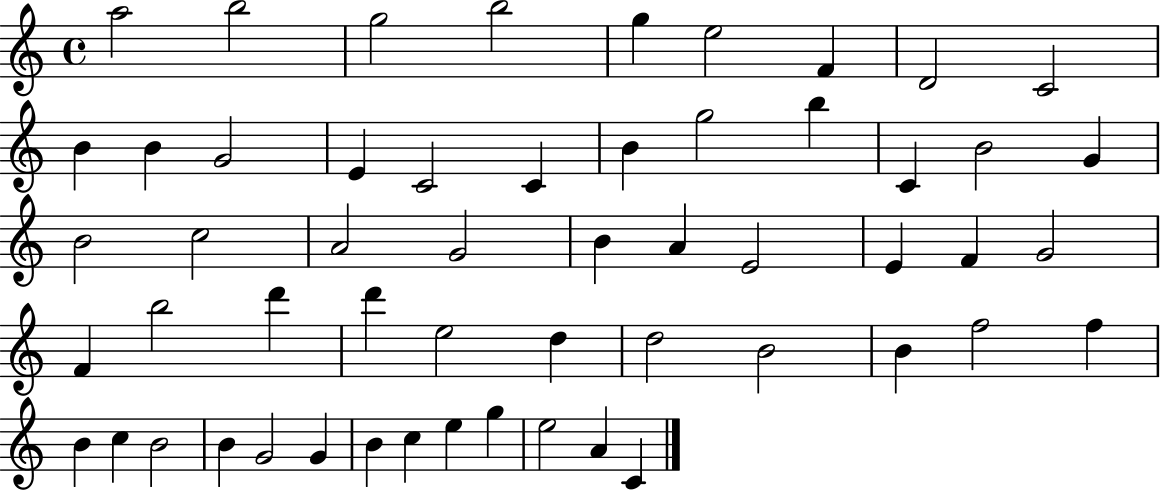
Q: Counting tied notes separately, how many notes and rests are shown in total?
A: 55